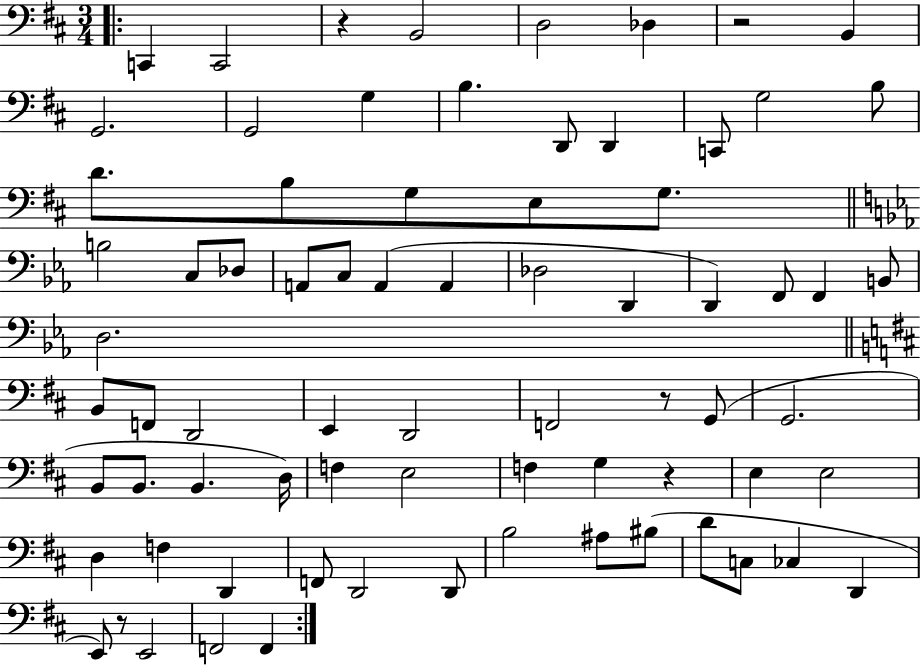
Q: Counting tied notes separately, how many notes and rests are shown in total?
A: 74